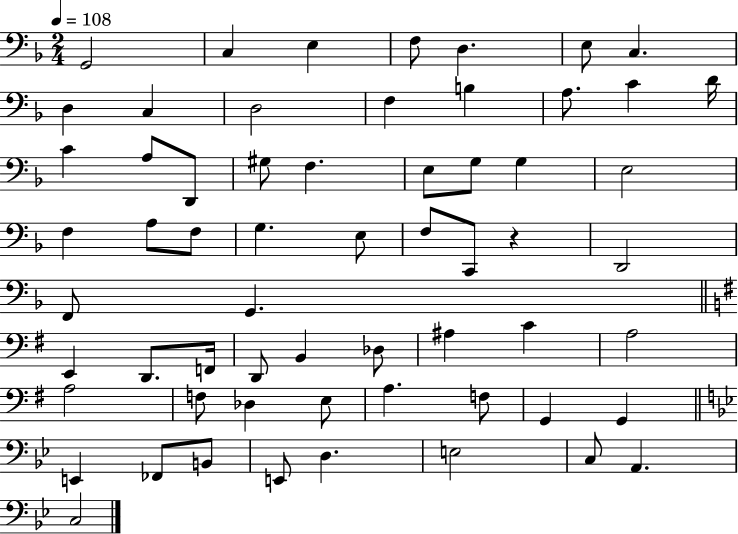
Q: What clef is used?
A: bass